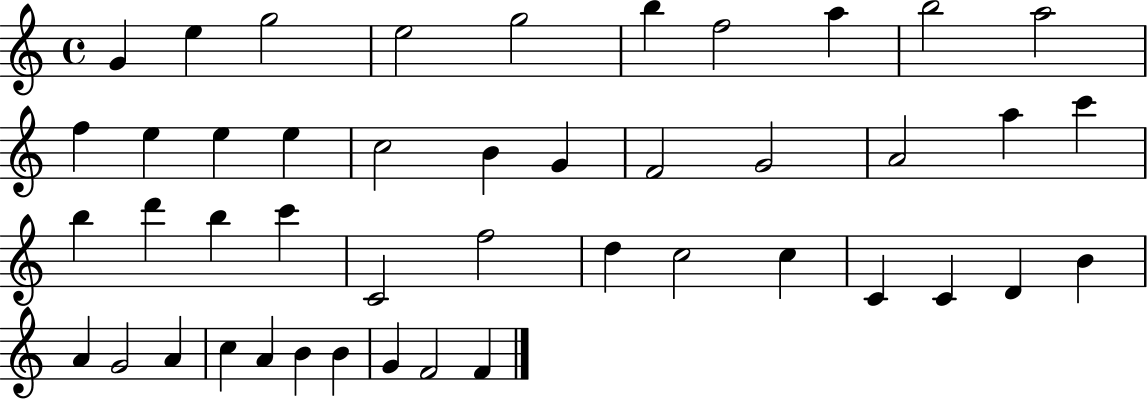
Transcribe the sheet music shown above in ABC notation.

X:1
T:
M:C
L:1/8
K:C
G2 e2 g4 | e4 g4 | b2 f4 a2 | b4 a4 |
f2 e2 e2 e2 | c4 B2 G2 | F4 G4 | A4 a2 c'2 |
b2 d'2 b2 c'2 | C4 f4 | d2 c4 c2 | C2 C2 D2 B2 |
A2 G4 A2 | c2 A2 B2 B2 | G2 F4 F2 |]